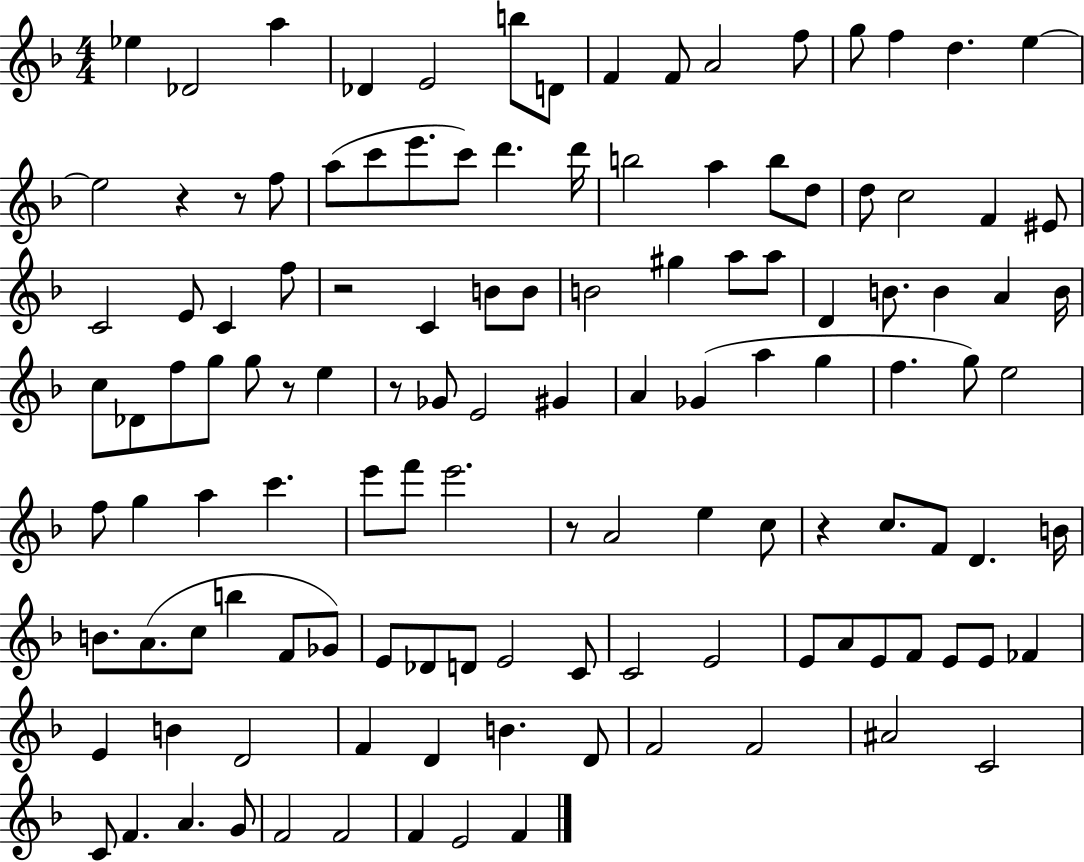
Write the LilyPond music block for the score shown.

{
  \clef treble
  \numericTimeSignature
  \time 4/4
  \key f \major
  ees''4 des'2 a''4 | des'4 e'2 b''8 d'8 | f'4 f'8 a'2 f''8 | g''8 f''4 d''4. e''4~ | \break e''2 r4 r8 f''8 | a''8( c'''8 e'''8. c'''8) d'''4. d'''16 | b''2 a''4 b''8 d''8 | d''8 c''2 f'4 eis'8 | \break c'2 e'8 c'4 f''8 | r2 c'4 b'8 b'8 | b'2 gis''4 a''8 a''8 | d'4 b'8. b'4 a'4 b'16 | \break c''8 des'8 f''8 g''8 g''8 r8 e''4 | r8 ges'8 e'2 gis'4 | a'4 ges'4( a''4 g''4 | f''4. g''8) e''2 | \break f''8 g''4 a''4 c'''4. | e'''8 f'''8 e'''2. | r8 a'2 e''4 c''8 | r4 c''8. f'8 d'4. b'16 | \break b'8. a'8.( c''8 b''4 f'8 ges'8) | e'8 des'8 d'8 e'2 c'8 | c'2 e'2 | e'8 a'8 e'8 f'8 e'8 e'8 fes'4 | \break e'4 b'4 d'2 | f'4 d'4 b'4. d'8 | f'2 f'2 | ais'2 c'2 | \break c'8 f'4. a'4. g'8 | f'2 f'2 | f'4 e'2 f'4 | \bar "|."
}